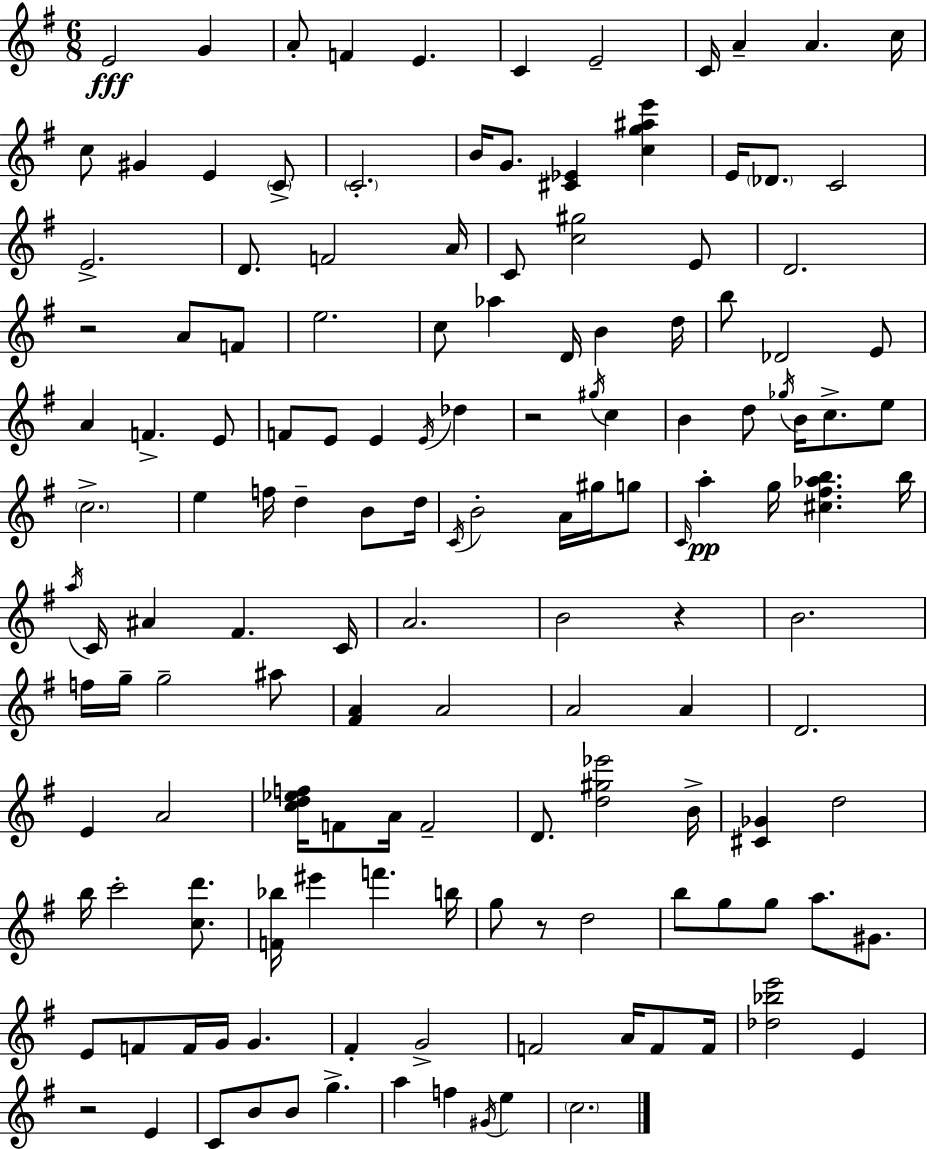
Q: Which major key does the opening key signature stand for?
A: G major